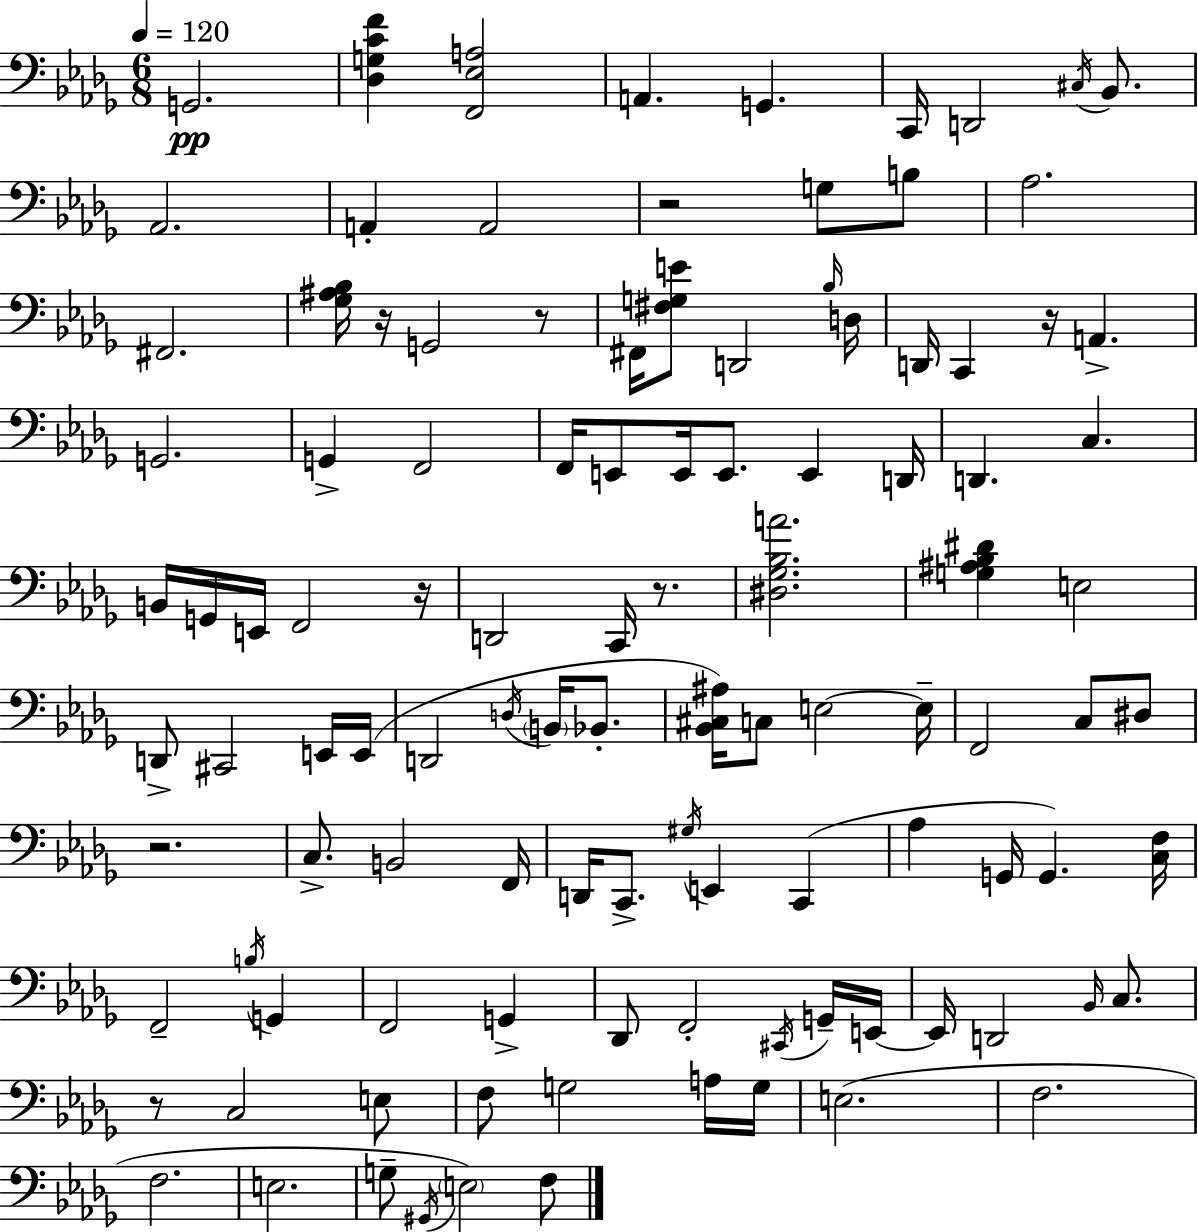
{
  \clef bass
  \numericTimeSignature
  \time 6/8
  \key bes \minor
  \tempo 4 = 120
  g,2.\pp | <des g c' f'>4 <f, ees a>2 | a,4. g,4. | c,16 d,2 \acciaccatura { cis16 } bes,8. | \break aes,2. | a,4-. a,2 | r2 g8 b8 | aes2. | \break fis,2. | <ges ais bes>16 r16 g,2 r8 | fis,16 <fis g e'>8 d,2 \grace { bes16 } d16 | d,16 c,4 r16 a,4.-> | \break g,2. | g,4-> f,2 | f,16 e,8 e,16 e,8. e,4 d,16 | d,4. c4. | \break b,16 g,16 e,16 f,2 r16 | d,2 c,16 r8. | <dis ges bes a'>2. | <g ais bes dis'>4 e2 | \break d,8-> cis,2 e,16 e,16( | d,2 \acciaccatura { d16 } \parenthesize b,16 bes,8.-. | <bes, cis ais>16) c8 e2~ e16-- | f,2 c8 dis8 | \break r2. | c8.-> b,2 f,16 | d,16 c,8.-> \acciaccatura { gis16 } e,4 c,4( | aes4 g,16 g,4.) <c f>16 | \break f,2-- \acciaccatura { b16 } g,4 | f,2 g,4-> | des,8 f,2-. \acciaccatura { cis,16 } g,16-- e,16~ | e,16 d,2 \grace { bes,16 } c8. | \break r8 c2 e8 | f8 g2 a16 g16 | e2.( | f2. | \break f2. | e2. | g8-- \acciaccatura { gis,16 }) \parenthesize e2 f8 | \bar "|."
}